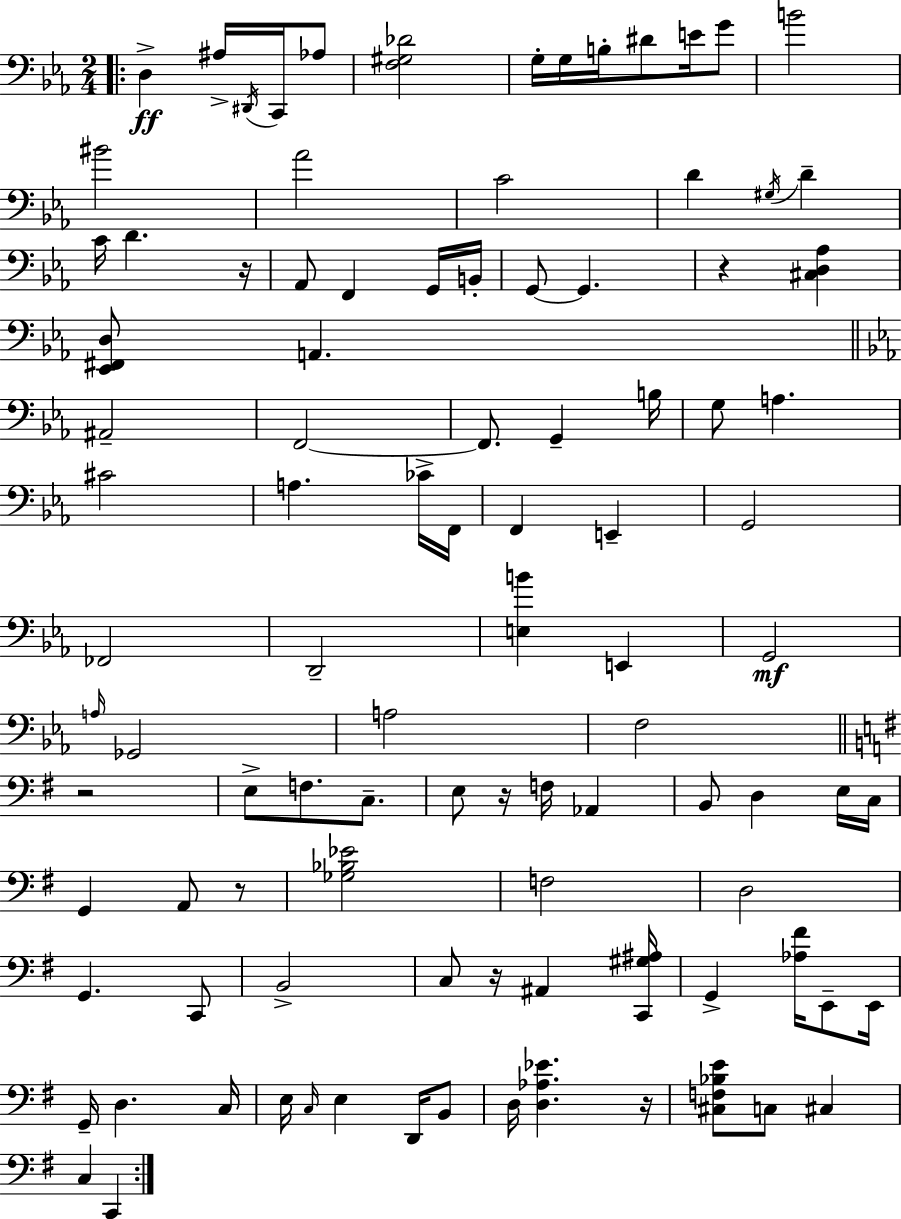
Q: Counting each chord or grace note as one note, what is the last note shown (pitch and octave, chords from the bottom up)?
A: C2